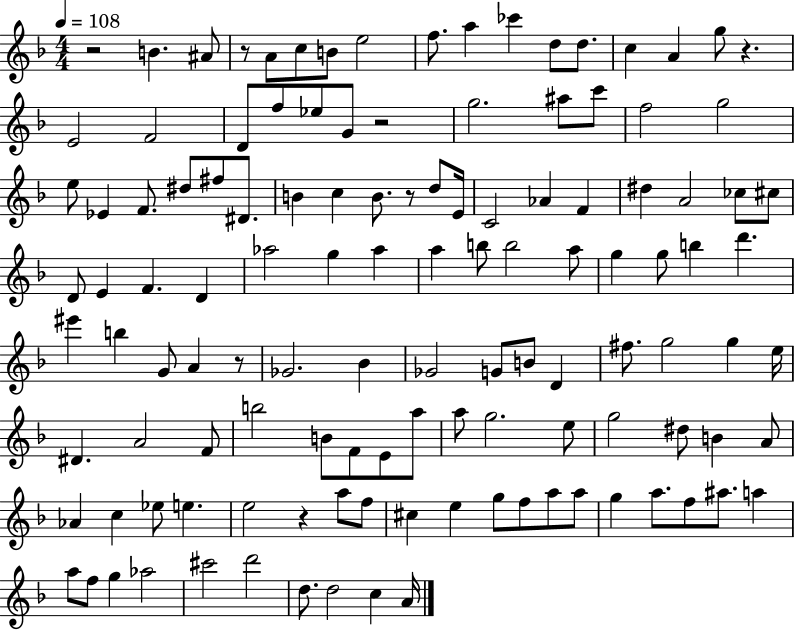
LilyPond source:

{
  \clef treble
  \numericTimeSignature
  \time 4/4
  \key f \major
  \tempo 4 = 108
  r2 b'4. ais'8 | r8 a'8 c''8 b'8 e''2 | f''8. a''4 ces'''4 d''8 d''8. | c''4 a'4 g''8 r4. | \break e'2 f'2 | d'8 f''8 ees''8 g'8 r2 | g''2. ais''8 c'''8 | f''2 g''2 | \break e''8 ees'4 f'8. dis''8 fis''8 dis'8. | b'4 c''4 b'8. r8 d''8 e'16 | c'2 aes'4 f'4 | dis''4 a'2 ces''8 cis''8 | \break d'8 e'4 f'4. d'4 | aes''2 g''4 aes''4 | a''4 b''8 b''2 a''8 | g''4 g''8 b''4 d'''4. | \break eis'''4 b''4 g'8 a'4 r8 | ges'2. bes'4 | ges'2 g'8 b'8 d'4 | fis''8. g''2 g''4 e''16 | \break dis'4. a'2 f'8 | b''2 b'8 f'8 e'8 a''8 | a''8 g''2. e''8 | g''2 dis''8 b'4 a'8 | \break aes'4 c''4 ees''8 e''4. | e''2 r4 a''8 f''8 | cis''4 e''4 g''8 f''8 a''8 a''8 | g''4 a''8. f''8 ais''8. a''4 | \break a''8 f''8 g''4 aes''2 | cis'''2 d'''2 | d''8. d''2 c''4 a'16 | \bar "|."
}